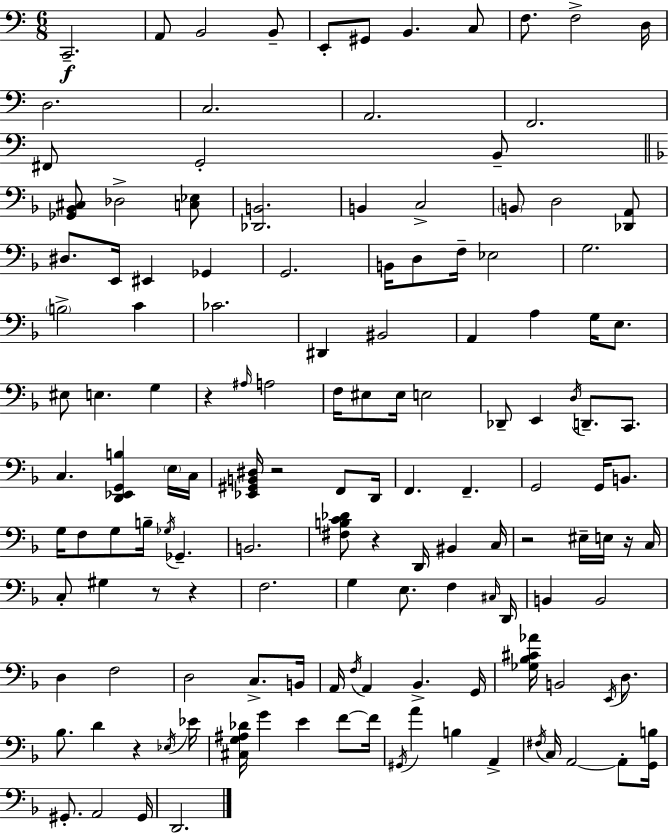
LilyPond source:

{
  \clef bass
  \numericTimeSignature
  \time 6/8
  \key a \minor
  c,2.--\f | a,8 b,2 b,8-- | e,8-. gis,8 b,4. c8 | f8. f2-> d16 | \break d2. | c2. | a,2. | f,2. | \break fis,8 g,2-. b,8-- | \bar "||" \break \key f \major <ges, bes, cis>8 des2-> <c ees>8 | <des, b,>2. | b,4 c2-> | \parenthesize b,8 d2 <des, a,>8 | \break dis8. e,16 eis,4 ges,4 | g,2. | b,16 d8 f16-- ees2 | g2. | \break \parenthesize b2-> c'4 | ces'2. | dis,4 bis,2 | a,4 a4 g16 e8. | \break eis8 e4. g4 | r4 \grace { ais16 } a2 | f16 eis8 eis16 e2 | des,8-- e,4 \acciaccatura { d16 } d,8.-- c,8. | \break c4. <d, ees, g, b>4 \parenthesize e16 c16 | <ees, gis, b, dis>16 r2 f,8 d,16 | f,4. f,4.-- | g,2 g,16 b,8. | \break g16 f8 g8 b16-- \acciaccatura { ges16 } ges,4.-- | b,2. | <fis b c' des'>8 r4 d,16 bis,4 c16 | r2 eis16-- e16 r16 c16 | \break c8-. gis4 r8 r4 | f2. | g4 e8. f4 \grace { cis16 } d,16 | b,4 b,2 | \break d4 f2 | d2 c8.-> b,16 | a,16 \acciaccatura { f16 } a,4 bes,4.-> g,16 | <ges bes cis' aes'>16 b,2 \acciaccatura { e,16 } d8. | \break bes8. d'4 r4 \acciaccatura { ees16 } ees'16 | <cis g ais des'>16 g'4 e'4 f'8~ f'16 | \acciaccatura { gis,16 } a'4 b4 a,4-> | \acciaccatura { fis16 } c16 a,2~ a,8-. <g, b>16 | \break gis,8.-. a,2 gis,16 | d,2. | \bar "|."
}